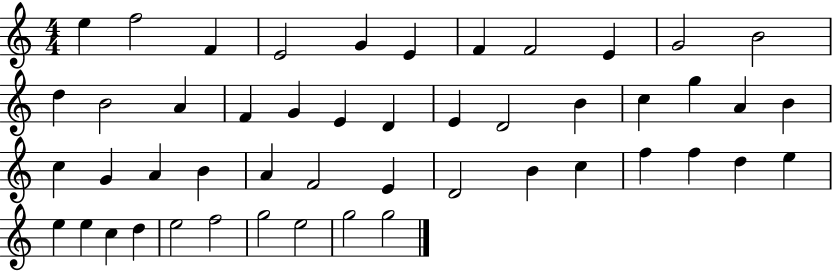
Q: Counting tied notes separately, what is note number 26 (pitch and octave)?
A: C5